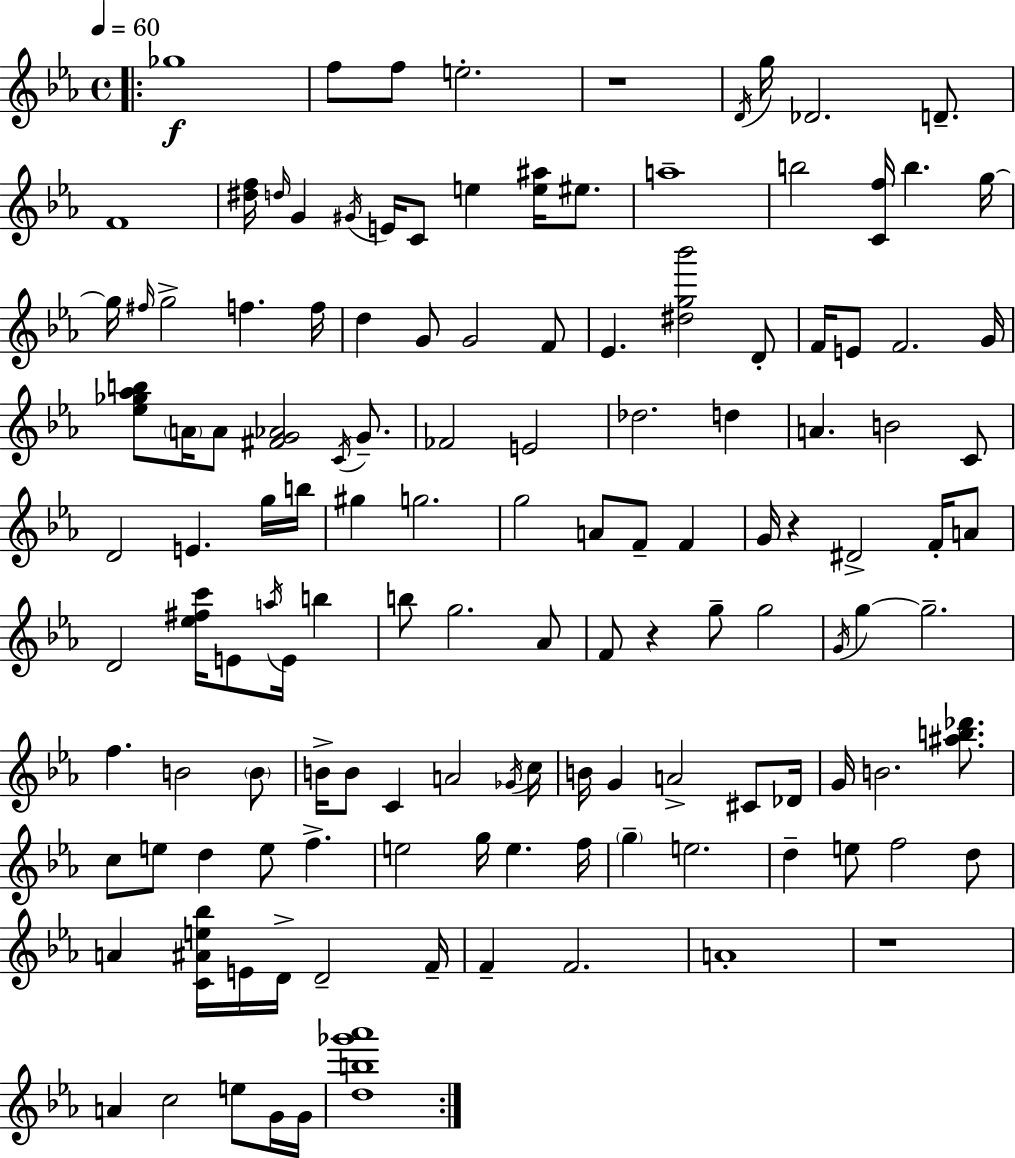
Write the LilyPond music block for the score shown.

{
  \clef treble
  \time 4/4
  \defaultTimeSignature
  \key c \minor
  \tempo 4 = 60
  \repeat volta 2 { \bar ".|:" ges''1\f | f''8 f''8 e''2.-. | r1 | \acciaccatura { d'16 } g''16 des'2. d'8.-- | \break f'1 | <dis'' f''>16 \grace { d''16 } g'4 \acciaccatura { gis'16 } e'16 c'8 e''4 <e'' ais''>16 eis''8. | a''1-- | b''2 <c' f''>16 b''4. g''16~ | \break g''16 \grace { fis''16 } g''2-> f''4. f''16 | d''4 g'8 g'2 f'8 | ees'4. <dis'' g'' bes'''>2 d'8-. | f'16 e'8 f'2. g'16 | \break <ees'' ges'' aes'' b''>8 \parenthesize a'16 a'8 <fis' g' aes'>2 \acciaccatura { c'16 } g'8.-- | fes'2 e'2 | des''2. d''4 | a'4. b'2 c'8 | \break d'2 e'4. g''16 b''16 | gis''4 g''2. | g''2 a'8 f'8-- f'4 | g'16 r4 dis'2-> f'16-. a'8 | \break d'2 <ees'' fis'' c'''>16 e'8 \acciaccatura { a''16 } e'16 b''4 | b''8 g''2. aes'8 | f'8 r4 g''8-- g''2 | \acciaccatura { g'16 } g''4~ g''2.-- | \break f''4. b'2 \parenthesize b'8 | b'16-> b'8 c'4 a'2 \acciaccatura { ges'16 } c''16 | b'16 g'4 a'2-> cis'8 des'16 | g'16 b'2. <ais'' b'' des'''>8. | \break c''8 e''8 d''4 e''8 f''4.-> | e''2 g''16 e''4. f''16 | \parenthesize g''4-- e''2. | d''4-- e''8 f''2 d''8 | \break a'4 <c' ais' e'' bes''>16 e'16 d'16-> d'2-- f'16-- | f'4-- f'2. | a'1-. | r1 | \break a'4 c''2 e''8 g'16 g'16 | <d'' b'' ges''' aes'''>1 | }
}